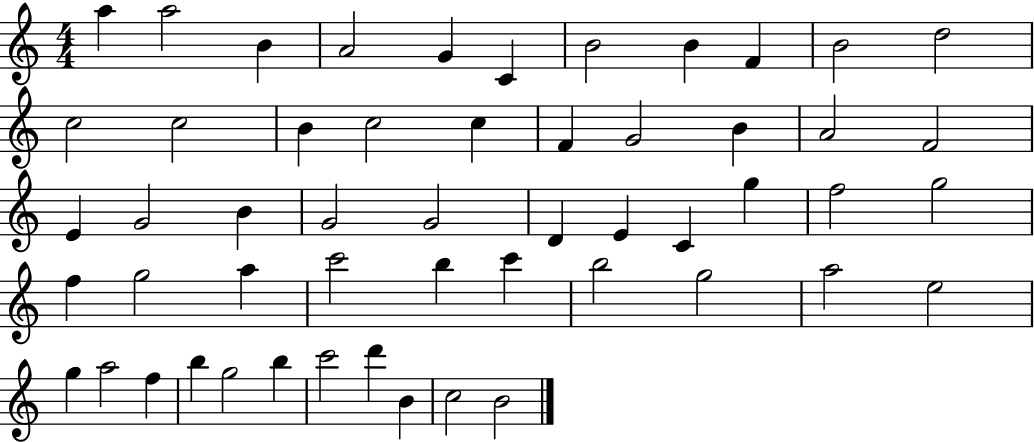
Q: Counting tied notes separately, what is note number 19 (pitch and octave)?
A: B4